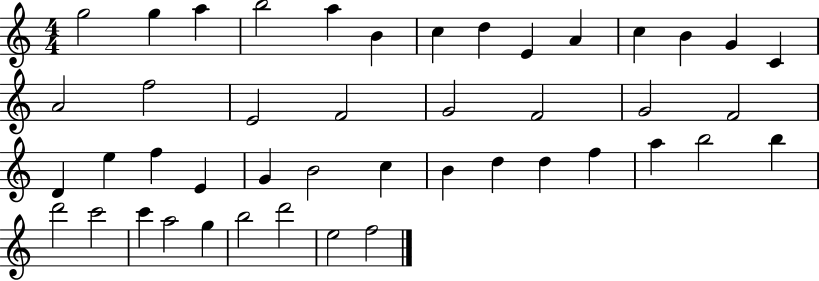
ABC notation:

X:1
T:
M:4/4
L:1/8
K:C
g4 g2 a2 | b4 a2 B2 | c2 d2 E2 A2 | c2 B2 G2 C2 |
A4 f4 | E4 F4 | G4 F4 | G4 F4 |
D2 e2 f2 E2 | G2 B4 c2 | B2 d2 d2 f2 | a2 b4 b2 |
d'4 c'4 | c'2 a4 g2 | b4 d'4 | e4 f4 |]